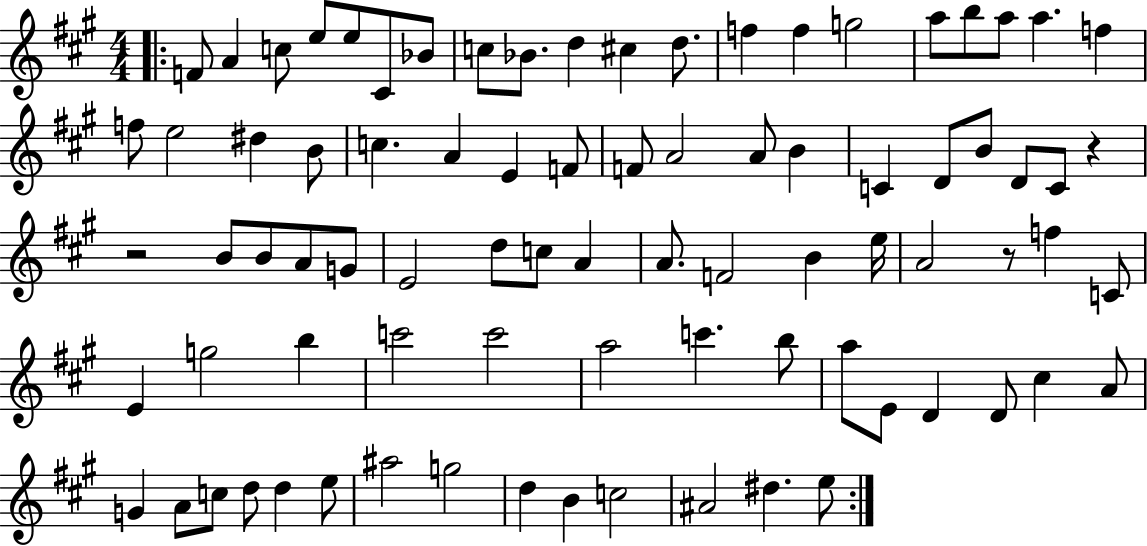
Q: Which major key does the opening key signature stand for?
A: A major